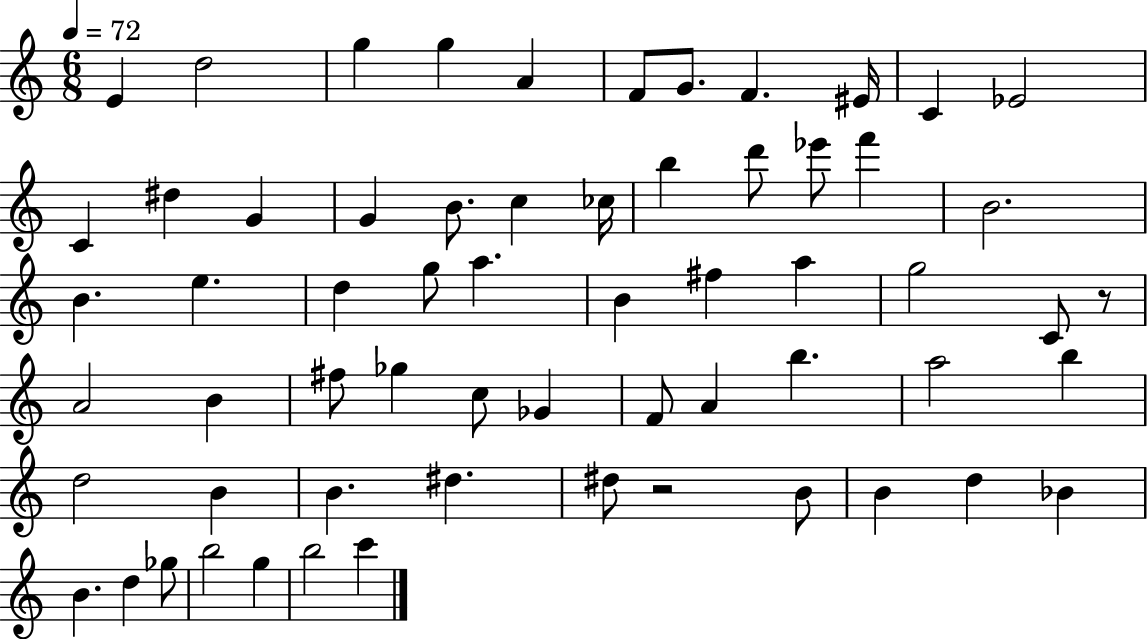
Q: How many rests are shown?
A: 2